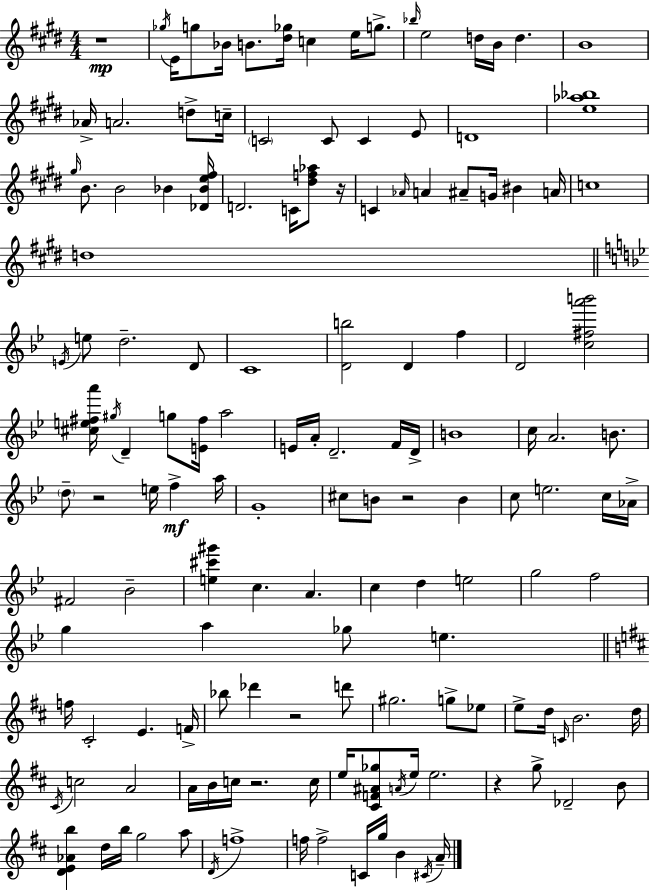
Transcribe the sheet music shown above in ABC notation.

X:1
T:
M:4/4
L:1/8
K:E
!mp!z8 | {/_g/2} E/2 =g _B/2 =B3/2 [d_g]/2 =c2 e/2 !accent!=g3/2 | {_b/2} e4 =d/2 =B/2 =d3 | B8 |
!accent!_A/2 =A6 !accent!=d !tenuto!=c/2 | =C4 =C =C2 E | =D8 | [e_a_b]8 |
{g/2} B3/2 B4 _B2 [_D_Bef]/2 | =D6 =C/2 [^d=f_a] z/2 | =C2 {_A/2} =A2 !tenuto!^A =G/2 ^B2 =A/2 | =c8 |
=d8 ||
K:Bb
{/=E/2} =e !tenuto!d6 D | C8 | [D=b]4 D2 f2 | D4 [c^fa'=b']4 |
[^c=e^fa']/2 {/^g/2} !tenuto!D2 =g [=E^f]/2 a4 | =E/2 .A/2 !tenuto!D6 F/2 !accent!D/2 | =B8 | c/2 A6 =B3/2 |
!tenuto!d z4 =e/2 !mf!!accent!f2 a/2 | .G8 | ^c =B z4 =B2 | c =e6 c/2 !accent!_A/2 |
^F4 !tenuto!B4 | [=e^c'^g']2 =c3 A3 | c2 d2 =e4 | g4 f4 |
g2 a2 _g =e3 ||
K:D
=f/2 .C4 E3 !accent!=F/2 | _b _d'2 z4 =d' | ^g6 !accent!=g _e | !accent!e d/2 {=C/2} B6 d/2 |
{/C/2} =c4 A4 | A/2 B/2 =c/2 z6 =c/2 | e/2 [C=F^A_g] {/=A/2} e/2 e6 | z2 !accent!g !tenuto!_D4 B |
[DE_Ab]2 d/2 b/2 g4 =a | {/D/2} !accent!=f8 | =f/2 !accent!=f4 =C/2 g/2 B2 {/^C/2} !tenuto!A/2 |]